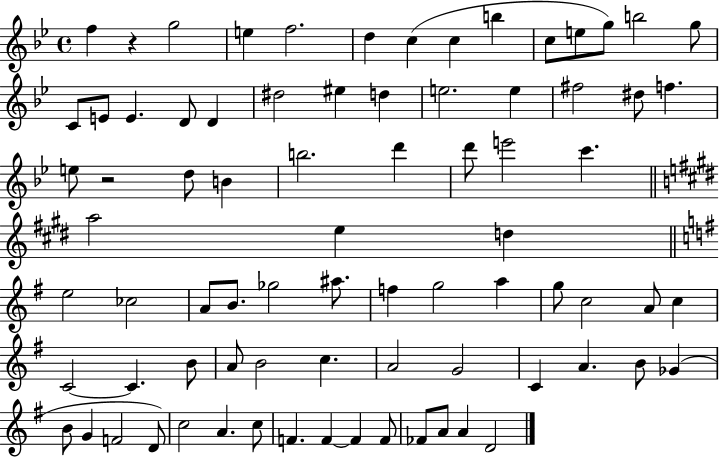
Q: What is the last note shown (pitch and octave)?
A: D4